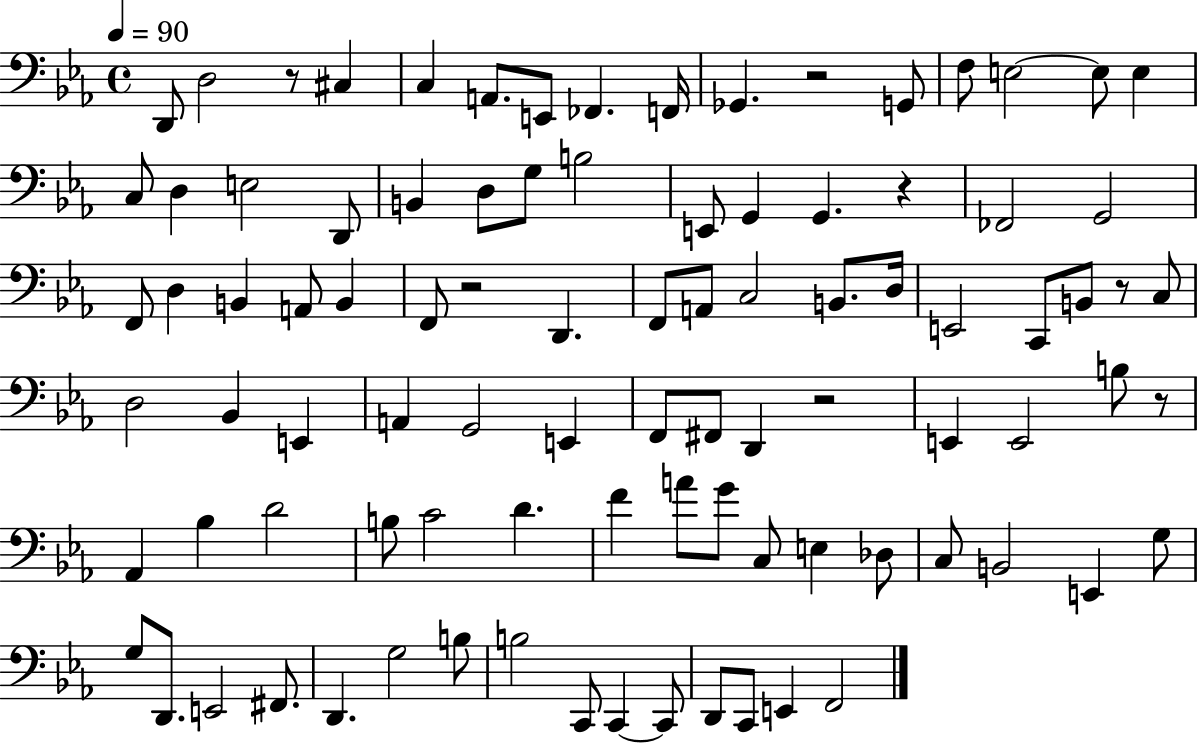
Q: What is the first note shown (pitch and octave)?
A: D2